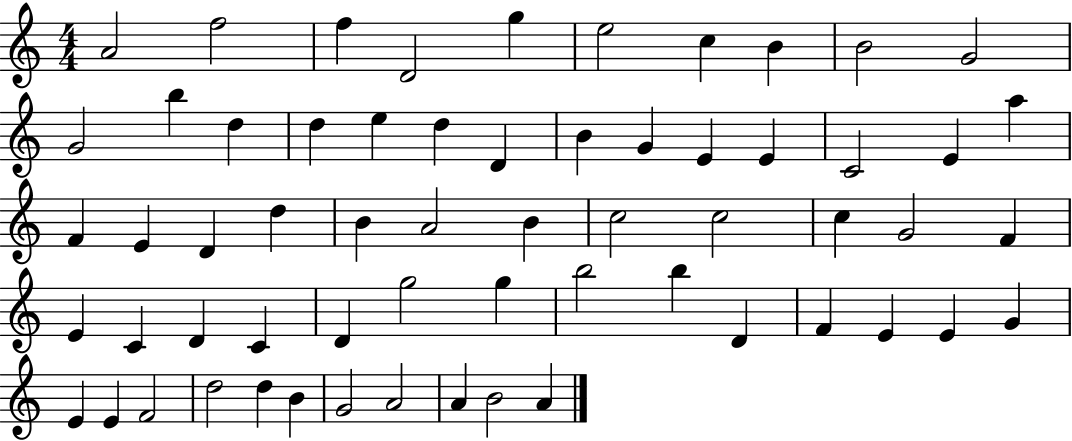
{
  \clef treble
  \numericTimeSignature
  \time 4/4
  \key c \major
  a'2 f''2 | f''4 d'2 g''4 | e''2 c''4 b'4 | b'2 g'2 | \break g'2 b''4 d''4 | d''4 e''4 d''4 d'4 | b'4 g'4 e'4 e'4 | c'2 e'4 a''4 | \break f'4 e'4 d'4 d''4 | b'4 a'2 b'4 | c''2 c''2 | c''4 g'2 f'4 | \break e'4 c'4 d'4 c'4 | d'4 g''2 g''4 | b''2 b''4 d'4 | f'4 e'4 e'4 g'4 | \break e'4 e'4 f'2 | d''2 d''4 b'4 | g'2 a'2 | a'4 b'2 a'4 | \break \bar "|."
}